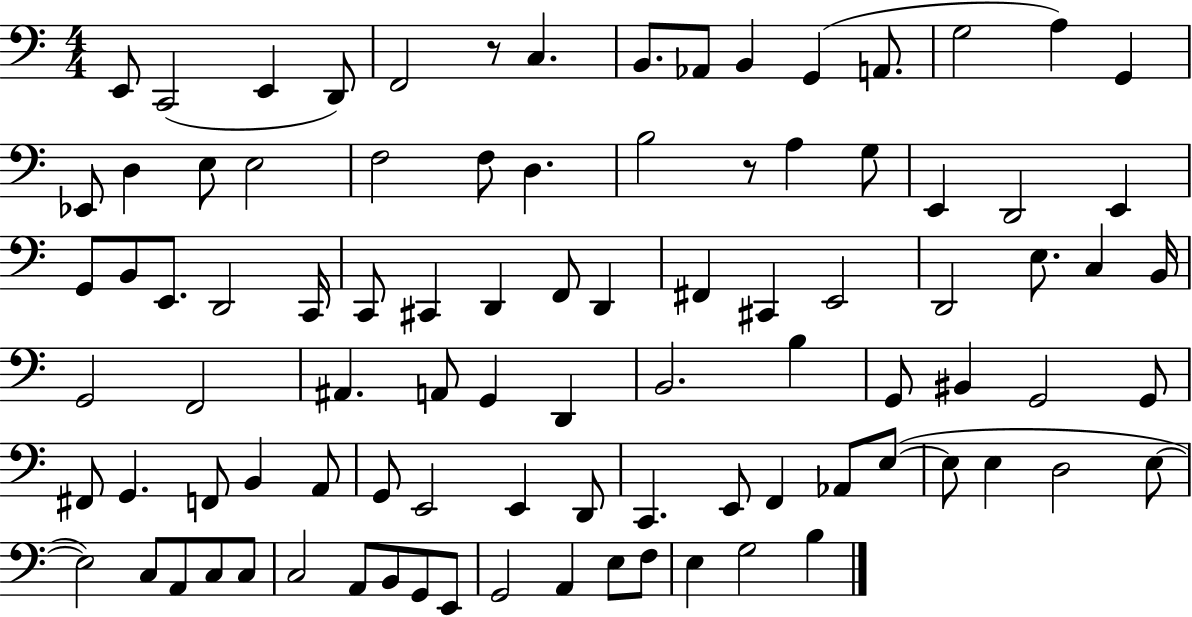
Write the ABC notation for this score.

X:1
T:
M:4/4
L:1/8
K:C clef=bass
E,, (C,,4 E,,2 D,,) | F,,4 z C,3 | B,,3/2 _A,, B,,2 (G,,2 =A,,3/2 | G,4 A,2) G,,2 |
_E,, D,2 =E, =E,4 | F,4 F, D,3 | B,4 z A,2 G, | E,,2 D,,4 E,,2 |
G,, B,, E,,3/2 D,,4 C,,/2 | C,, ^C,,2 D,,2 F,, D,,2 | ^F,,2 ^C,,2 E,,4 | D,,4 E,3/2 C,2 B,,/2 |
G,,4 F,,4 | ^A,,3 =A,, G,,2 D,,2 | B,,6 B,2 | G,, ^B,,2 G,,4 G,, |
^F,, G,,3 =F,, B,,2 A,, | G,, E,,4 E,,2 D,, | C,,3 E,, F,,2 _A,, (E,- | E, E,2 D,4 E,- |
E,4) C, A,, C, C, | C,4 A,, B,, G,, E,, | G,,4 A,,2 E, F, | E,2 G,4 B,2 |]